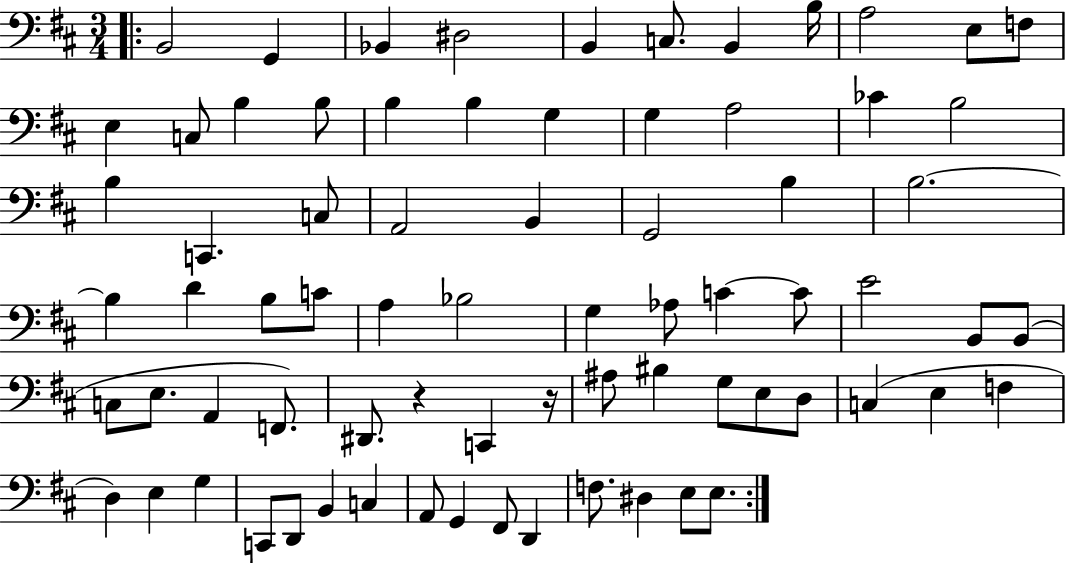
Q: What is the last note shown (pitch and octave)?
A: E3